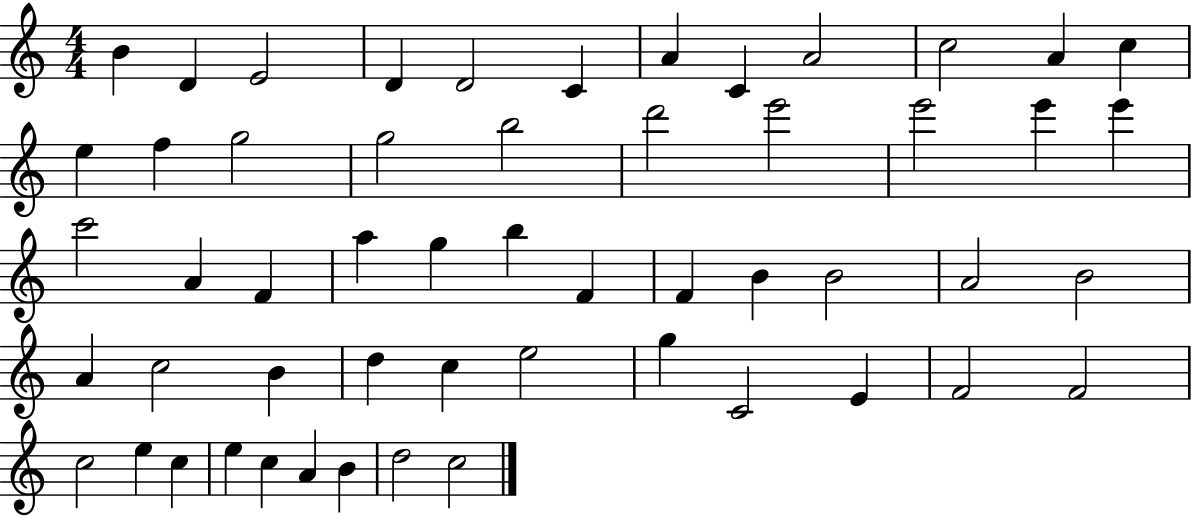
{
  \clef treble
  \numericTimeSignature
  \time 4/4
  \key c \major
  b'4 d'4 e'2 | d'4 d'2 c'4 | a'4 c'4 a'2 | c''2 a'4 c''4 | \break e''4 f''4 g''2 | g''2 b''2 | d'''2 e'''2 | e'''2 e'''4 e'''4 | \break c'''2 a'4 f'4 | a''4 g''4 b''4 f'4 | f'4 b'4 b'2 | a'2 b'2 | \break a'4 c''2 b'4 | d''4 c''4 e''2 | g''4 c'2 e'4 | f'2 f'2 | \break c''2 e''4 c''4 | e''4 c''4 a'4 b'4 | d''2 c''2 | \bar "|."
}